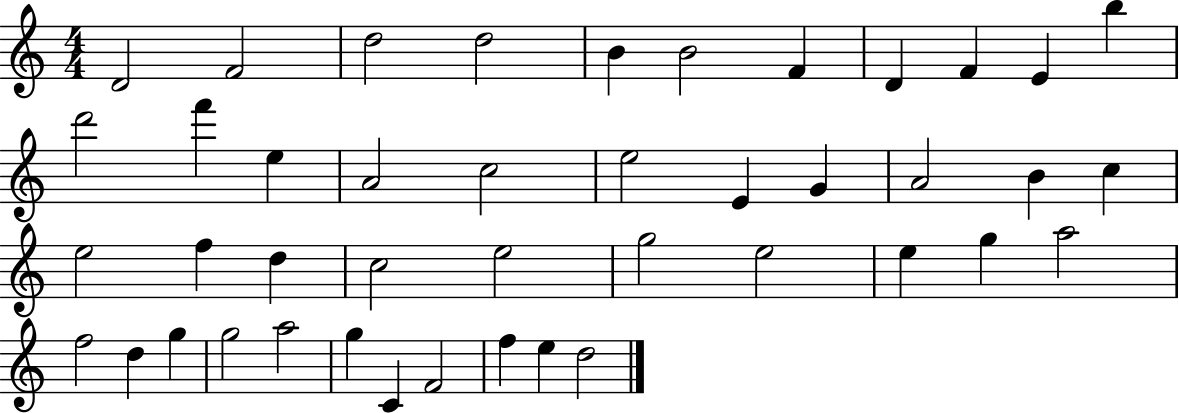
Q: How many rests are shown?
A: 0